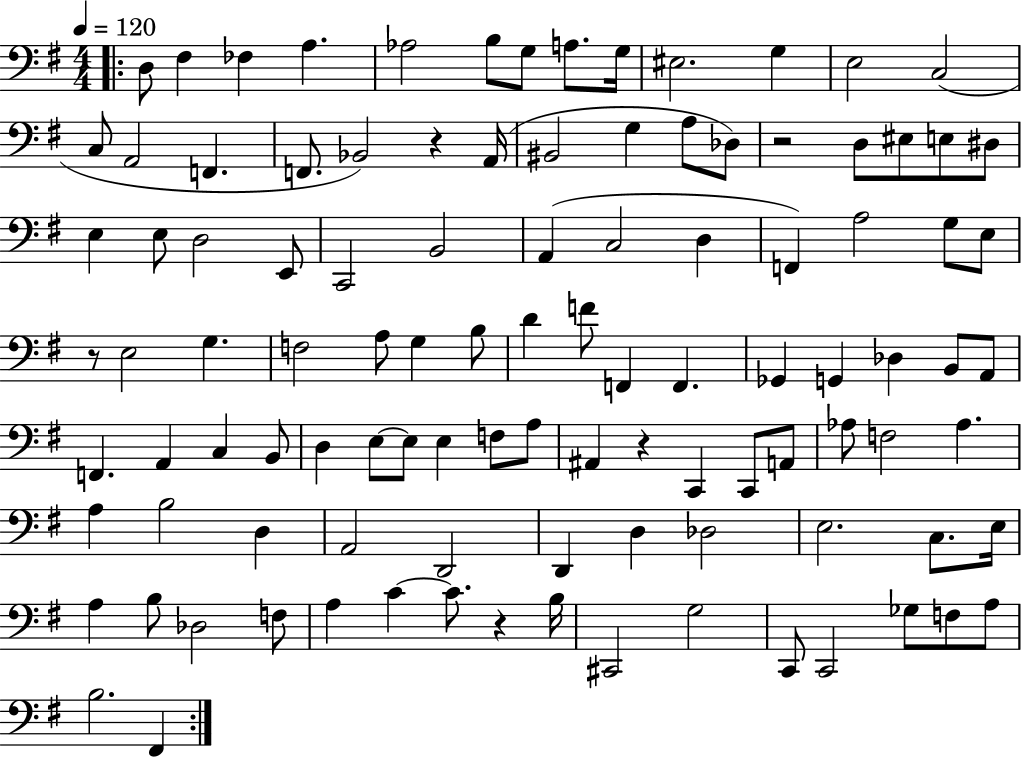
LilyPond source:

{
  \clef bass
  \numericTimeSignature
  \time 4/4
  \key g \major
  \tempo 4 = 120
  \repeat volta 2 { \bar ".|:" d8 fis4 fes4 a4. | aes2 b8 g8 a8. g16 | eis2. g4 | e2 c2( | \break c8 a,2 f,4. | f,8. bes,2) r4 a,16( | bis,2 g4 a8 des8) | r2 d8 eis8 e8 dis8 | \break e4 e8 d2 e,8 | c,2 b,2 | a,4( c2 d4 | f,4) a2 g8 e8 | \break r8 e2 g4. | f2 a8 g4 b8 | d'4 f'8 f,4 f,4. | ges,4 g,4 des4 b,8 a,8 | \break f,4. a,4 c4 b,8 | d4 e8~ e8 e4 f8 a8 | ais,4 r4 c,4 c,8 a,8 | aes8 f2 aes4. | \break a4 b2 d4 | a,2 d,2 | d,4 d4 des2 | e2. c8. e16 | \break a4 b8 des2 f8 | a4 c'4~ c'8. r4 b16 | cis,2 g2 | c,8 c,2 ges8 f8 a8 | \break b2. fis,4 | }
}